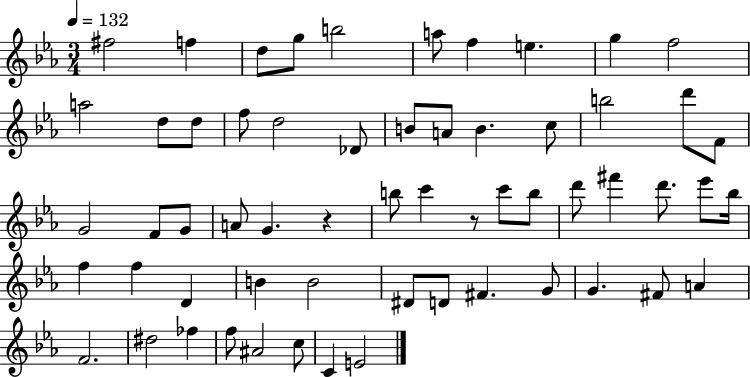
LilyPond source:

{
  \clef treble
  \numericTimeSignature
  \time 3/4
  \key ees \major
  \tempo 4 = 132
  fis''2 f''4 | d''8 g''8 b''2 | a''8 f''4 e''4. | g''4 f''2 | \break a''2 d''8 d''8 | f''8 d''2 des'8 | b'8 a'8 b'4. c''8 | b''2 d'''8 f'8 | \break g'2 f'8 g'8 | a'8 g'4. r4 | b''8 c'''4 r8 c'''8 b''8 | d'''8 fis'''4 d'''8. ees'''8 bes''16 | \break f''4 f''4 d'4 | b'4 b'2 | dis'8 d'8 fis'4. g'8 | g'4. fis'8 a'4 | \break f'2. | dis''2 fes''4 | f''8 ais'2 c''8 | c'4 e'2 | \break \bar "|."
}